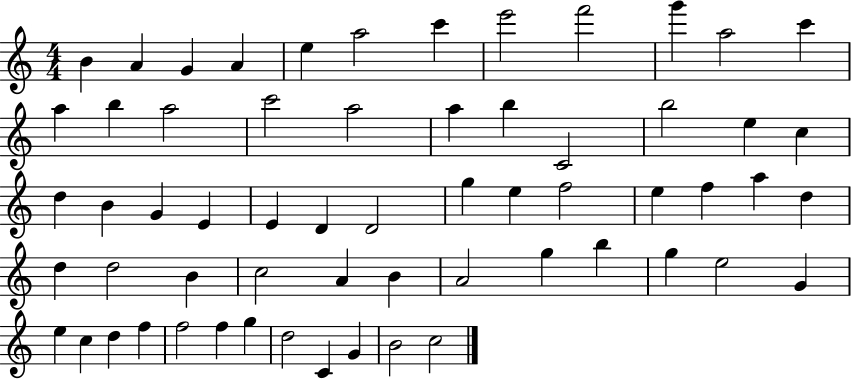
X:1
T:
M:4/4
L:1/8
K:C
B2 A2 G2 A2 | e2 a4 c'2 | e'4 f'4 | g'2 a4 c'2 |
a2 b2 a4 | c'4 a4 | a2 b2 C4 | b4 e2 c2 |
d2 B2 G2 E2 | E2 D2 D4 | g2 e2 f4 | e2 f2 a2 d2 |
d2 d4 B2 | c4 A2 B2 | A4 g2 b2 | g2 e4 G2 |
e2 c2 d2 f2 | f4 f2 g2 | d4 C2 G2 | B4 c4 |]